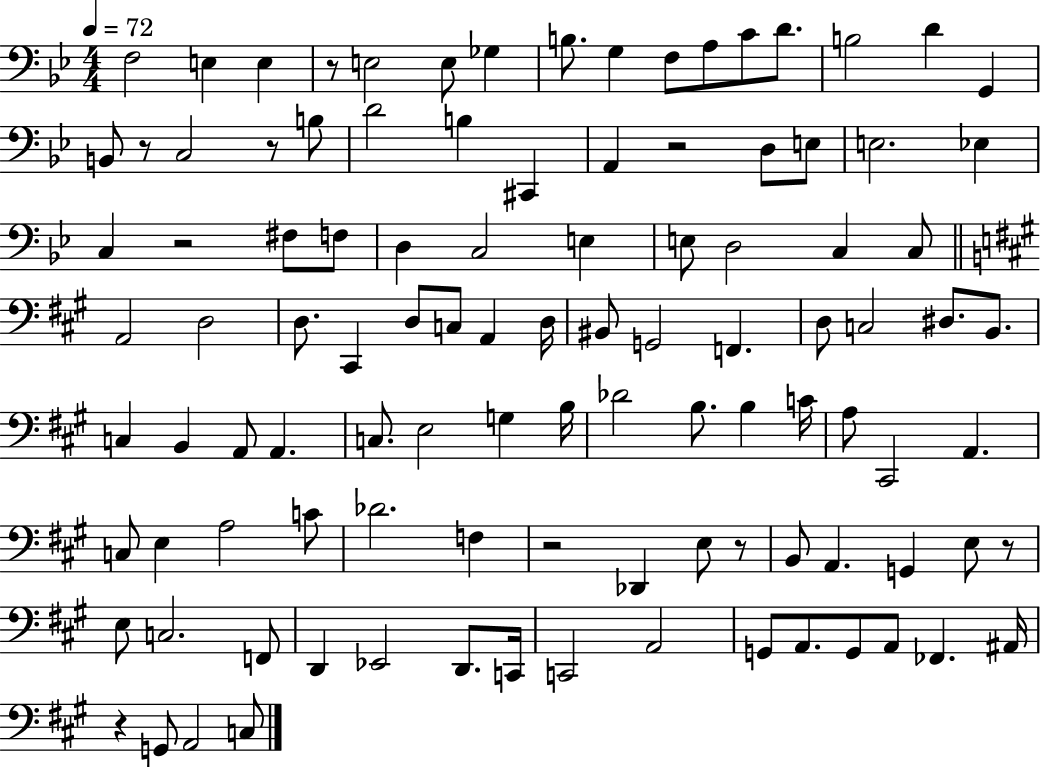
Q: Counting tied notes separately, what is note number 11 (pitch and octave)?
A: C4